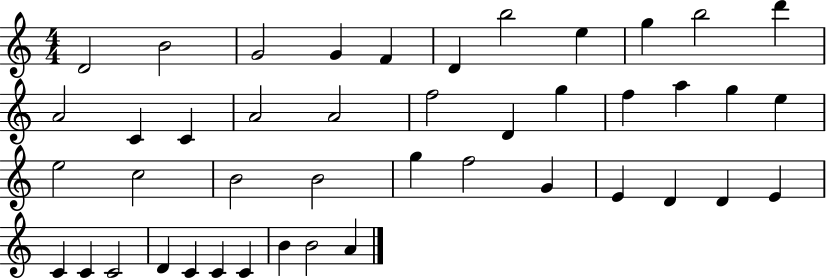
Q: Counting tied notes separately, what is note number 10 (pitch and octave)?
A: B5